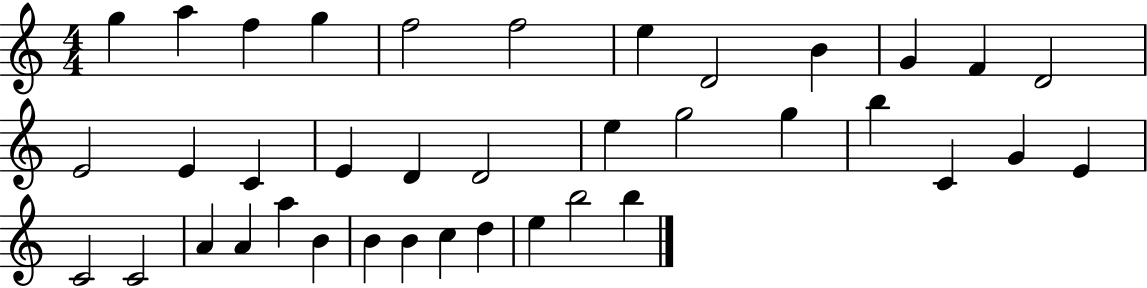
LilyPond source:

{
  \clef treble
  \numericTimeSignature
  \time 4/4
  \key c \major
  g''4 a''4 f''4 g''4 | f''2 f''2 | e''4 d'2 b'4 | g'4 f'4 d'2 | \break e'2 e'4 c'4 | e'4 d'4 d'2 | e''4 g''2 g''4 | b''4 c'4 g'4 e'4 | \break c'2 c'2 | a'4 a'4 a''4 b'4 | b'4 b'4 c''4 d''4 | e''4 b''2 b''4 | \break \bar "|."
}